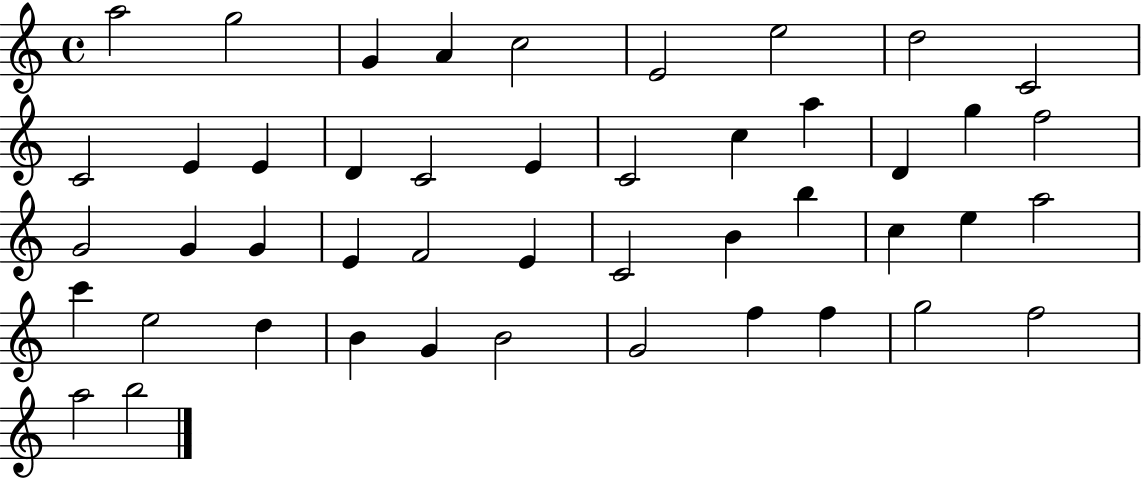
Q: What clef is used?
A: treble